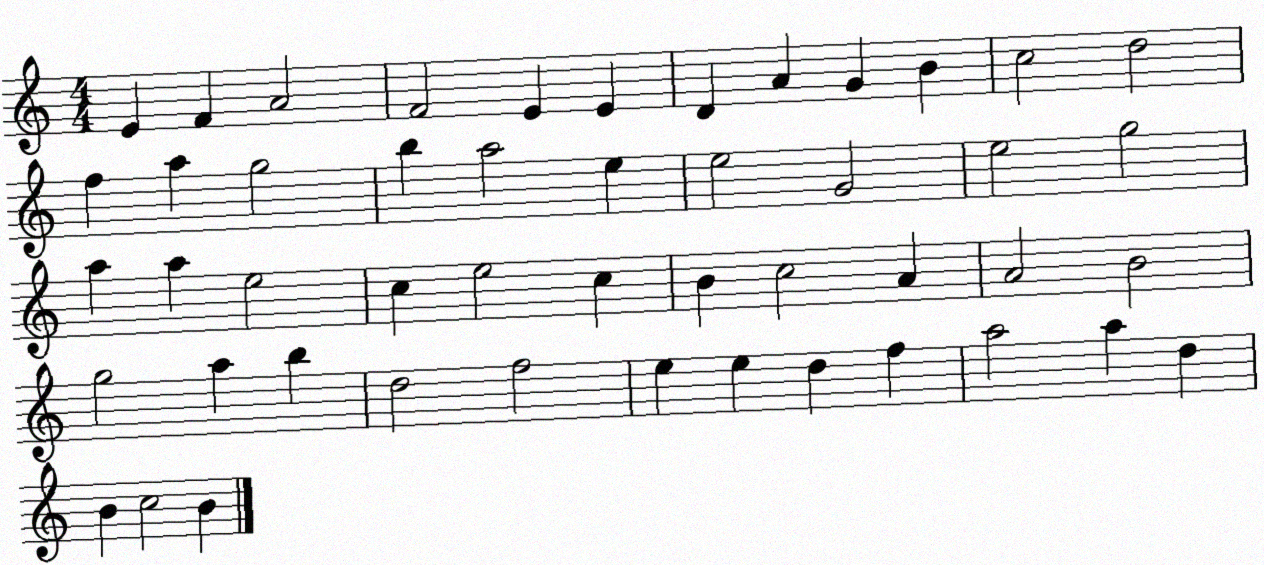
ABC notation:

X:1
T:
M:4/4
L:1/8
K:C
E2 F2 A4 | F4 E2 E2 | D2 A2 G2 B2 | c4 d4 |
f2 a2 g4 | b2 a4 e2 | e4 G4 | e4 g4 |
a2 a2 e4 | c2 e4 c2 | B2 c4 A2 | A4 B4 |
g4 a2 b2 | d4 f4 | e2 e2 d2 f2 | a4 a2 d2 |
B2 c4 B2 |]